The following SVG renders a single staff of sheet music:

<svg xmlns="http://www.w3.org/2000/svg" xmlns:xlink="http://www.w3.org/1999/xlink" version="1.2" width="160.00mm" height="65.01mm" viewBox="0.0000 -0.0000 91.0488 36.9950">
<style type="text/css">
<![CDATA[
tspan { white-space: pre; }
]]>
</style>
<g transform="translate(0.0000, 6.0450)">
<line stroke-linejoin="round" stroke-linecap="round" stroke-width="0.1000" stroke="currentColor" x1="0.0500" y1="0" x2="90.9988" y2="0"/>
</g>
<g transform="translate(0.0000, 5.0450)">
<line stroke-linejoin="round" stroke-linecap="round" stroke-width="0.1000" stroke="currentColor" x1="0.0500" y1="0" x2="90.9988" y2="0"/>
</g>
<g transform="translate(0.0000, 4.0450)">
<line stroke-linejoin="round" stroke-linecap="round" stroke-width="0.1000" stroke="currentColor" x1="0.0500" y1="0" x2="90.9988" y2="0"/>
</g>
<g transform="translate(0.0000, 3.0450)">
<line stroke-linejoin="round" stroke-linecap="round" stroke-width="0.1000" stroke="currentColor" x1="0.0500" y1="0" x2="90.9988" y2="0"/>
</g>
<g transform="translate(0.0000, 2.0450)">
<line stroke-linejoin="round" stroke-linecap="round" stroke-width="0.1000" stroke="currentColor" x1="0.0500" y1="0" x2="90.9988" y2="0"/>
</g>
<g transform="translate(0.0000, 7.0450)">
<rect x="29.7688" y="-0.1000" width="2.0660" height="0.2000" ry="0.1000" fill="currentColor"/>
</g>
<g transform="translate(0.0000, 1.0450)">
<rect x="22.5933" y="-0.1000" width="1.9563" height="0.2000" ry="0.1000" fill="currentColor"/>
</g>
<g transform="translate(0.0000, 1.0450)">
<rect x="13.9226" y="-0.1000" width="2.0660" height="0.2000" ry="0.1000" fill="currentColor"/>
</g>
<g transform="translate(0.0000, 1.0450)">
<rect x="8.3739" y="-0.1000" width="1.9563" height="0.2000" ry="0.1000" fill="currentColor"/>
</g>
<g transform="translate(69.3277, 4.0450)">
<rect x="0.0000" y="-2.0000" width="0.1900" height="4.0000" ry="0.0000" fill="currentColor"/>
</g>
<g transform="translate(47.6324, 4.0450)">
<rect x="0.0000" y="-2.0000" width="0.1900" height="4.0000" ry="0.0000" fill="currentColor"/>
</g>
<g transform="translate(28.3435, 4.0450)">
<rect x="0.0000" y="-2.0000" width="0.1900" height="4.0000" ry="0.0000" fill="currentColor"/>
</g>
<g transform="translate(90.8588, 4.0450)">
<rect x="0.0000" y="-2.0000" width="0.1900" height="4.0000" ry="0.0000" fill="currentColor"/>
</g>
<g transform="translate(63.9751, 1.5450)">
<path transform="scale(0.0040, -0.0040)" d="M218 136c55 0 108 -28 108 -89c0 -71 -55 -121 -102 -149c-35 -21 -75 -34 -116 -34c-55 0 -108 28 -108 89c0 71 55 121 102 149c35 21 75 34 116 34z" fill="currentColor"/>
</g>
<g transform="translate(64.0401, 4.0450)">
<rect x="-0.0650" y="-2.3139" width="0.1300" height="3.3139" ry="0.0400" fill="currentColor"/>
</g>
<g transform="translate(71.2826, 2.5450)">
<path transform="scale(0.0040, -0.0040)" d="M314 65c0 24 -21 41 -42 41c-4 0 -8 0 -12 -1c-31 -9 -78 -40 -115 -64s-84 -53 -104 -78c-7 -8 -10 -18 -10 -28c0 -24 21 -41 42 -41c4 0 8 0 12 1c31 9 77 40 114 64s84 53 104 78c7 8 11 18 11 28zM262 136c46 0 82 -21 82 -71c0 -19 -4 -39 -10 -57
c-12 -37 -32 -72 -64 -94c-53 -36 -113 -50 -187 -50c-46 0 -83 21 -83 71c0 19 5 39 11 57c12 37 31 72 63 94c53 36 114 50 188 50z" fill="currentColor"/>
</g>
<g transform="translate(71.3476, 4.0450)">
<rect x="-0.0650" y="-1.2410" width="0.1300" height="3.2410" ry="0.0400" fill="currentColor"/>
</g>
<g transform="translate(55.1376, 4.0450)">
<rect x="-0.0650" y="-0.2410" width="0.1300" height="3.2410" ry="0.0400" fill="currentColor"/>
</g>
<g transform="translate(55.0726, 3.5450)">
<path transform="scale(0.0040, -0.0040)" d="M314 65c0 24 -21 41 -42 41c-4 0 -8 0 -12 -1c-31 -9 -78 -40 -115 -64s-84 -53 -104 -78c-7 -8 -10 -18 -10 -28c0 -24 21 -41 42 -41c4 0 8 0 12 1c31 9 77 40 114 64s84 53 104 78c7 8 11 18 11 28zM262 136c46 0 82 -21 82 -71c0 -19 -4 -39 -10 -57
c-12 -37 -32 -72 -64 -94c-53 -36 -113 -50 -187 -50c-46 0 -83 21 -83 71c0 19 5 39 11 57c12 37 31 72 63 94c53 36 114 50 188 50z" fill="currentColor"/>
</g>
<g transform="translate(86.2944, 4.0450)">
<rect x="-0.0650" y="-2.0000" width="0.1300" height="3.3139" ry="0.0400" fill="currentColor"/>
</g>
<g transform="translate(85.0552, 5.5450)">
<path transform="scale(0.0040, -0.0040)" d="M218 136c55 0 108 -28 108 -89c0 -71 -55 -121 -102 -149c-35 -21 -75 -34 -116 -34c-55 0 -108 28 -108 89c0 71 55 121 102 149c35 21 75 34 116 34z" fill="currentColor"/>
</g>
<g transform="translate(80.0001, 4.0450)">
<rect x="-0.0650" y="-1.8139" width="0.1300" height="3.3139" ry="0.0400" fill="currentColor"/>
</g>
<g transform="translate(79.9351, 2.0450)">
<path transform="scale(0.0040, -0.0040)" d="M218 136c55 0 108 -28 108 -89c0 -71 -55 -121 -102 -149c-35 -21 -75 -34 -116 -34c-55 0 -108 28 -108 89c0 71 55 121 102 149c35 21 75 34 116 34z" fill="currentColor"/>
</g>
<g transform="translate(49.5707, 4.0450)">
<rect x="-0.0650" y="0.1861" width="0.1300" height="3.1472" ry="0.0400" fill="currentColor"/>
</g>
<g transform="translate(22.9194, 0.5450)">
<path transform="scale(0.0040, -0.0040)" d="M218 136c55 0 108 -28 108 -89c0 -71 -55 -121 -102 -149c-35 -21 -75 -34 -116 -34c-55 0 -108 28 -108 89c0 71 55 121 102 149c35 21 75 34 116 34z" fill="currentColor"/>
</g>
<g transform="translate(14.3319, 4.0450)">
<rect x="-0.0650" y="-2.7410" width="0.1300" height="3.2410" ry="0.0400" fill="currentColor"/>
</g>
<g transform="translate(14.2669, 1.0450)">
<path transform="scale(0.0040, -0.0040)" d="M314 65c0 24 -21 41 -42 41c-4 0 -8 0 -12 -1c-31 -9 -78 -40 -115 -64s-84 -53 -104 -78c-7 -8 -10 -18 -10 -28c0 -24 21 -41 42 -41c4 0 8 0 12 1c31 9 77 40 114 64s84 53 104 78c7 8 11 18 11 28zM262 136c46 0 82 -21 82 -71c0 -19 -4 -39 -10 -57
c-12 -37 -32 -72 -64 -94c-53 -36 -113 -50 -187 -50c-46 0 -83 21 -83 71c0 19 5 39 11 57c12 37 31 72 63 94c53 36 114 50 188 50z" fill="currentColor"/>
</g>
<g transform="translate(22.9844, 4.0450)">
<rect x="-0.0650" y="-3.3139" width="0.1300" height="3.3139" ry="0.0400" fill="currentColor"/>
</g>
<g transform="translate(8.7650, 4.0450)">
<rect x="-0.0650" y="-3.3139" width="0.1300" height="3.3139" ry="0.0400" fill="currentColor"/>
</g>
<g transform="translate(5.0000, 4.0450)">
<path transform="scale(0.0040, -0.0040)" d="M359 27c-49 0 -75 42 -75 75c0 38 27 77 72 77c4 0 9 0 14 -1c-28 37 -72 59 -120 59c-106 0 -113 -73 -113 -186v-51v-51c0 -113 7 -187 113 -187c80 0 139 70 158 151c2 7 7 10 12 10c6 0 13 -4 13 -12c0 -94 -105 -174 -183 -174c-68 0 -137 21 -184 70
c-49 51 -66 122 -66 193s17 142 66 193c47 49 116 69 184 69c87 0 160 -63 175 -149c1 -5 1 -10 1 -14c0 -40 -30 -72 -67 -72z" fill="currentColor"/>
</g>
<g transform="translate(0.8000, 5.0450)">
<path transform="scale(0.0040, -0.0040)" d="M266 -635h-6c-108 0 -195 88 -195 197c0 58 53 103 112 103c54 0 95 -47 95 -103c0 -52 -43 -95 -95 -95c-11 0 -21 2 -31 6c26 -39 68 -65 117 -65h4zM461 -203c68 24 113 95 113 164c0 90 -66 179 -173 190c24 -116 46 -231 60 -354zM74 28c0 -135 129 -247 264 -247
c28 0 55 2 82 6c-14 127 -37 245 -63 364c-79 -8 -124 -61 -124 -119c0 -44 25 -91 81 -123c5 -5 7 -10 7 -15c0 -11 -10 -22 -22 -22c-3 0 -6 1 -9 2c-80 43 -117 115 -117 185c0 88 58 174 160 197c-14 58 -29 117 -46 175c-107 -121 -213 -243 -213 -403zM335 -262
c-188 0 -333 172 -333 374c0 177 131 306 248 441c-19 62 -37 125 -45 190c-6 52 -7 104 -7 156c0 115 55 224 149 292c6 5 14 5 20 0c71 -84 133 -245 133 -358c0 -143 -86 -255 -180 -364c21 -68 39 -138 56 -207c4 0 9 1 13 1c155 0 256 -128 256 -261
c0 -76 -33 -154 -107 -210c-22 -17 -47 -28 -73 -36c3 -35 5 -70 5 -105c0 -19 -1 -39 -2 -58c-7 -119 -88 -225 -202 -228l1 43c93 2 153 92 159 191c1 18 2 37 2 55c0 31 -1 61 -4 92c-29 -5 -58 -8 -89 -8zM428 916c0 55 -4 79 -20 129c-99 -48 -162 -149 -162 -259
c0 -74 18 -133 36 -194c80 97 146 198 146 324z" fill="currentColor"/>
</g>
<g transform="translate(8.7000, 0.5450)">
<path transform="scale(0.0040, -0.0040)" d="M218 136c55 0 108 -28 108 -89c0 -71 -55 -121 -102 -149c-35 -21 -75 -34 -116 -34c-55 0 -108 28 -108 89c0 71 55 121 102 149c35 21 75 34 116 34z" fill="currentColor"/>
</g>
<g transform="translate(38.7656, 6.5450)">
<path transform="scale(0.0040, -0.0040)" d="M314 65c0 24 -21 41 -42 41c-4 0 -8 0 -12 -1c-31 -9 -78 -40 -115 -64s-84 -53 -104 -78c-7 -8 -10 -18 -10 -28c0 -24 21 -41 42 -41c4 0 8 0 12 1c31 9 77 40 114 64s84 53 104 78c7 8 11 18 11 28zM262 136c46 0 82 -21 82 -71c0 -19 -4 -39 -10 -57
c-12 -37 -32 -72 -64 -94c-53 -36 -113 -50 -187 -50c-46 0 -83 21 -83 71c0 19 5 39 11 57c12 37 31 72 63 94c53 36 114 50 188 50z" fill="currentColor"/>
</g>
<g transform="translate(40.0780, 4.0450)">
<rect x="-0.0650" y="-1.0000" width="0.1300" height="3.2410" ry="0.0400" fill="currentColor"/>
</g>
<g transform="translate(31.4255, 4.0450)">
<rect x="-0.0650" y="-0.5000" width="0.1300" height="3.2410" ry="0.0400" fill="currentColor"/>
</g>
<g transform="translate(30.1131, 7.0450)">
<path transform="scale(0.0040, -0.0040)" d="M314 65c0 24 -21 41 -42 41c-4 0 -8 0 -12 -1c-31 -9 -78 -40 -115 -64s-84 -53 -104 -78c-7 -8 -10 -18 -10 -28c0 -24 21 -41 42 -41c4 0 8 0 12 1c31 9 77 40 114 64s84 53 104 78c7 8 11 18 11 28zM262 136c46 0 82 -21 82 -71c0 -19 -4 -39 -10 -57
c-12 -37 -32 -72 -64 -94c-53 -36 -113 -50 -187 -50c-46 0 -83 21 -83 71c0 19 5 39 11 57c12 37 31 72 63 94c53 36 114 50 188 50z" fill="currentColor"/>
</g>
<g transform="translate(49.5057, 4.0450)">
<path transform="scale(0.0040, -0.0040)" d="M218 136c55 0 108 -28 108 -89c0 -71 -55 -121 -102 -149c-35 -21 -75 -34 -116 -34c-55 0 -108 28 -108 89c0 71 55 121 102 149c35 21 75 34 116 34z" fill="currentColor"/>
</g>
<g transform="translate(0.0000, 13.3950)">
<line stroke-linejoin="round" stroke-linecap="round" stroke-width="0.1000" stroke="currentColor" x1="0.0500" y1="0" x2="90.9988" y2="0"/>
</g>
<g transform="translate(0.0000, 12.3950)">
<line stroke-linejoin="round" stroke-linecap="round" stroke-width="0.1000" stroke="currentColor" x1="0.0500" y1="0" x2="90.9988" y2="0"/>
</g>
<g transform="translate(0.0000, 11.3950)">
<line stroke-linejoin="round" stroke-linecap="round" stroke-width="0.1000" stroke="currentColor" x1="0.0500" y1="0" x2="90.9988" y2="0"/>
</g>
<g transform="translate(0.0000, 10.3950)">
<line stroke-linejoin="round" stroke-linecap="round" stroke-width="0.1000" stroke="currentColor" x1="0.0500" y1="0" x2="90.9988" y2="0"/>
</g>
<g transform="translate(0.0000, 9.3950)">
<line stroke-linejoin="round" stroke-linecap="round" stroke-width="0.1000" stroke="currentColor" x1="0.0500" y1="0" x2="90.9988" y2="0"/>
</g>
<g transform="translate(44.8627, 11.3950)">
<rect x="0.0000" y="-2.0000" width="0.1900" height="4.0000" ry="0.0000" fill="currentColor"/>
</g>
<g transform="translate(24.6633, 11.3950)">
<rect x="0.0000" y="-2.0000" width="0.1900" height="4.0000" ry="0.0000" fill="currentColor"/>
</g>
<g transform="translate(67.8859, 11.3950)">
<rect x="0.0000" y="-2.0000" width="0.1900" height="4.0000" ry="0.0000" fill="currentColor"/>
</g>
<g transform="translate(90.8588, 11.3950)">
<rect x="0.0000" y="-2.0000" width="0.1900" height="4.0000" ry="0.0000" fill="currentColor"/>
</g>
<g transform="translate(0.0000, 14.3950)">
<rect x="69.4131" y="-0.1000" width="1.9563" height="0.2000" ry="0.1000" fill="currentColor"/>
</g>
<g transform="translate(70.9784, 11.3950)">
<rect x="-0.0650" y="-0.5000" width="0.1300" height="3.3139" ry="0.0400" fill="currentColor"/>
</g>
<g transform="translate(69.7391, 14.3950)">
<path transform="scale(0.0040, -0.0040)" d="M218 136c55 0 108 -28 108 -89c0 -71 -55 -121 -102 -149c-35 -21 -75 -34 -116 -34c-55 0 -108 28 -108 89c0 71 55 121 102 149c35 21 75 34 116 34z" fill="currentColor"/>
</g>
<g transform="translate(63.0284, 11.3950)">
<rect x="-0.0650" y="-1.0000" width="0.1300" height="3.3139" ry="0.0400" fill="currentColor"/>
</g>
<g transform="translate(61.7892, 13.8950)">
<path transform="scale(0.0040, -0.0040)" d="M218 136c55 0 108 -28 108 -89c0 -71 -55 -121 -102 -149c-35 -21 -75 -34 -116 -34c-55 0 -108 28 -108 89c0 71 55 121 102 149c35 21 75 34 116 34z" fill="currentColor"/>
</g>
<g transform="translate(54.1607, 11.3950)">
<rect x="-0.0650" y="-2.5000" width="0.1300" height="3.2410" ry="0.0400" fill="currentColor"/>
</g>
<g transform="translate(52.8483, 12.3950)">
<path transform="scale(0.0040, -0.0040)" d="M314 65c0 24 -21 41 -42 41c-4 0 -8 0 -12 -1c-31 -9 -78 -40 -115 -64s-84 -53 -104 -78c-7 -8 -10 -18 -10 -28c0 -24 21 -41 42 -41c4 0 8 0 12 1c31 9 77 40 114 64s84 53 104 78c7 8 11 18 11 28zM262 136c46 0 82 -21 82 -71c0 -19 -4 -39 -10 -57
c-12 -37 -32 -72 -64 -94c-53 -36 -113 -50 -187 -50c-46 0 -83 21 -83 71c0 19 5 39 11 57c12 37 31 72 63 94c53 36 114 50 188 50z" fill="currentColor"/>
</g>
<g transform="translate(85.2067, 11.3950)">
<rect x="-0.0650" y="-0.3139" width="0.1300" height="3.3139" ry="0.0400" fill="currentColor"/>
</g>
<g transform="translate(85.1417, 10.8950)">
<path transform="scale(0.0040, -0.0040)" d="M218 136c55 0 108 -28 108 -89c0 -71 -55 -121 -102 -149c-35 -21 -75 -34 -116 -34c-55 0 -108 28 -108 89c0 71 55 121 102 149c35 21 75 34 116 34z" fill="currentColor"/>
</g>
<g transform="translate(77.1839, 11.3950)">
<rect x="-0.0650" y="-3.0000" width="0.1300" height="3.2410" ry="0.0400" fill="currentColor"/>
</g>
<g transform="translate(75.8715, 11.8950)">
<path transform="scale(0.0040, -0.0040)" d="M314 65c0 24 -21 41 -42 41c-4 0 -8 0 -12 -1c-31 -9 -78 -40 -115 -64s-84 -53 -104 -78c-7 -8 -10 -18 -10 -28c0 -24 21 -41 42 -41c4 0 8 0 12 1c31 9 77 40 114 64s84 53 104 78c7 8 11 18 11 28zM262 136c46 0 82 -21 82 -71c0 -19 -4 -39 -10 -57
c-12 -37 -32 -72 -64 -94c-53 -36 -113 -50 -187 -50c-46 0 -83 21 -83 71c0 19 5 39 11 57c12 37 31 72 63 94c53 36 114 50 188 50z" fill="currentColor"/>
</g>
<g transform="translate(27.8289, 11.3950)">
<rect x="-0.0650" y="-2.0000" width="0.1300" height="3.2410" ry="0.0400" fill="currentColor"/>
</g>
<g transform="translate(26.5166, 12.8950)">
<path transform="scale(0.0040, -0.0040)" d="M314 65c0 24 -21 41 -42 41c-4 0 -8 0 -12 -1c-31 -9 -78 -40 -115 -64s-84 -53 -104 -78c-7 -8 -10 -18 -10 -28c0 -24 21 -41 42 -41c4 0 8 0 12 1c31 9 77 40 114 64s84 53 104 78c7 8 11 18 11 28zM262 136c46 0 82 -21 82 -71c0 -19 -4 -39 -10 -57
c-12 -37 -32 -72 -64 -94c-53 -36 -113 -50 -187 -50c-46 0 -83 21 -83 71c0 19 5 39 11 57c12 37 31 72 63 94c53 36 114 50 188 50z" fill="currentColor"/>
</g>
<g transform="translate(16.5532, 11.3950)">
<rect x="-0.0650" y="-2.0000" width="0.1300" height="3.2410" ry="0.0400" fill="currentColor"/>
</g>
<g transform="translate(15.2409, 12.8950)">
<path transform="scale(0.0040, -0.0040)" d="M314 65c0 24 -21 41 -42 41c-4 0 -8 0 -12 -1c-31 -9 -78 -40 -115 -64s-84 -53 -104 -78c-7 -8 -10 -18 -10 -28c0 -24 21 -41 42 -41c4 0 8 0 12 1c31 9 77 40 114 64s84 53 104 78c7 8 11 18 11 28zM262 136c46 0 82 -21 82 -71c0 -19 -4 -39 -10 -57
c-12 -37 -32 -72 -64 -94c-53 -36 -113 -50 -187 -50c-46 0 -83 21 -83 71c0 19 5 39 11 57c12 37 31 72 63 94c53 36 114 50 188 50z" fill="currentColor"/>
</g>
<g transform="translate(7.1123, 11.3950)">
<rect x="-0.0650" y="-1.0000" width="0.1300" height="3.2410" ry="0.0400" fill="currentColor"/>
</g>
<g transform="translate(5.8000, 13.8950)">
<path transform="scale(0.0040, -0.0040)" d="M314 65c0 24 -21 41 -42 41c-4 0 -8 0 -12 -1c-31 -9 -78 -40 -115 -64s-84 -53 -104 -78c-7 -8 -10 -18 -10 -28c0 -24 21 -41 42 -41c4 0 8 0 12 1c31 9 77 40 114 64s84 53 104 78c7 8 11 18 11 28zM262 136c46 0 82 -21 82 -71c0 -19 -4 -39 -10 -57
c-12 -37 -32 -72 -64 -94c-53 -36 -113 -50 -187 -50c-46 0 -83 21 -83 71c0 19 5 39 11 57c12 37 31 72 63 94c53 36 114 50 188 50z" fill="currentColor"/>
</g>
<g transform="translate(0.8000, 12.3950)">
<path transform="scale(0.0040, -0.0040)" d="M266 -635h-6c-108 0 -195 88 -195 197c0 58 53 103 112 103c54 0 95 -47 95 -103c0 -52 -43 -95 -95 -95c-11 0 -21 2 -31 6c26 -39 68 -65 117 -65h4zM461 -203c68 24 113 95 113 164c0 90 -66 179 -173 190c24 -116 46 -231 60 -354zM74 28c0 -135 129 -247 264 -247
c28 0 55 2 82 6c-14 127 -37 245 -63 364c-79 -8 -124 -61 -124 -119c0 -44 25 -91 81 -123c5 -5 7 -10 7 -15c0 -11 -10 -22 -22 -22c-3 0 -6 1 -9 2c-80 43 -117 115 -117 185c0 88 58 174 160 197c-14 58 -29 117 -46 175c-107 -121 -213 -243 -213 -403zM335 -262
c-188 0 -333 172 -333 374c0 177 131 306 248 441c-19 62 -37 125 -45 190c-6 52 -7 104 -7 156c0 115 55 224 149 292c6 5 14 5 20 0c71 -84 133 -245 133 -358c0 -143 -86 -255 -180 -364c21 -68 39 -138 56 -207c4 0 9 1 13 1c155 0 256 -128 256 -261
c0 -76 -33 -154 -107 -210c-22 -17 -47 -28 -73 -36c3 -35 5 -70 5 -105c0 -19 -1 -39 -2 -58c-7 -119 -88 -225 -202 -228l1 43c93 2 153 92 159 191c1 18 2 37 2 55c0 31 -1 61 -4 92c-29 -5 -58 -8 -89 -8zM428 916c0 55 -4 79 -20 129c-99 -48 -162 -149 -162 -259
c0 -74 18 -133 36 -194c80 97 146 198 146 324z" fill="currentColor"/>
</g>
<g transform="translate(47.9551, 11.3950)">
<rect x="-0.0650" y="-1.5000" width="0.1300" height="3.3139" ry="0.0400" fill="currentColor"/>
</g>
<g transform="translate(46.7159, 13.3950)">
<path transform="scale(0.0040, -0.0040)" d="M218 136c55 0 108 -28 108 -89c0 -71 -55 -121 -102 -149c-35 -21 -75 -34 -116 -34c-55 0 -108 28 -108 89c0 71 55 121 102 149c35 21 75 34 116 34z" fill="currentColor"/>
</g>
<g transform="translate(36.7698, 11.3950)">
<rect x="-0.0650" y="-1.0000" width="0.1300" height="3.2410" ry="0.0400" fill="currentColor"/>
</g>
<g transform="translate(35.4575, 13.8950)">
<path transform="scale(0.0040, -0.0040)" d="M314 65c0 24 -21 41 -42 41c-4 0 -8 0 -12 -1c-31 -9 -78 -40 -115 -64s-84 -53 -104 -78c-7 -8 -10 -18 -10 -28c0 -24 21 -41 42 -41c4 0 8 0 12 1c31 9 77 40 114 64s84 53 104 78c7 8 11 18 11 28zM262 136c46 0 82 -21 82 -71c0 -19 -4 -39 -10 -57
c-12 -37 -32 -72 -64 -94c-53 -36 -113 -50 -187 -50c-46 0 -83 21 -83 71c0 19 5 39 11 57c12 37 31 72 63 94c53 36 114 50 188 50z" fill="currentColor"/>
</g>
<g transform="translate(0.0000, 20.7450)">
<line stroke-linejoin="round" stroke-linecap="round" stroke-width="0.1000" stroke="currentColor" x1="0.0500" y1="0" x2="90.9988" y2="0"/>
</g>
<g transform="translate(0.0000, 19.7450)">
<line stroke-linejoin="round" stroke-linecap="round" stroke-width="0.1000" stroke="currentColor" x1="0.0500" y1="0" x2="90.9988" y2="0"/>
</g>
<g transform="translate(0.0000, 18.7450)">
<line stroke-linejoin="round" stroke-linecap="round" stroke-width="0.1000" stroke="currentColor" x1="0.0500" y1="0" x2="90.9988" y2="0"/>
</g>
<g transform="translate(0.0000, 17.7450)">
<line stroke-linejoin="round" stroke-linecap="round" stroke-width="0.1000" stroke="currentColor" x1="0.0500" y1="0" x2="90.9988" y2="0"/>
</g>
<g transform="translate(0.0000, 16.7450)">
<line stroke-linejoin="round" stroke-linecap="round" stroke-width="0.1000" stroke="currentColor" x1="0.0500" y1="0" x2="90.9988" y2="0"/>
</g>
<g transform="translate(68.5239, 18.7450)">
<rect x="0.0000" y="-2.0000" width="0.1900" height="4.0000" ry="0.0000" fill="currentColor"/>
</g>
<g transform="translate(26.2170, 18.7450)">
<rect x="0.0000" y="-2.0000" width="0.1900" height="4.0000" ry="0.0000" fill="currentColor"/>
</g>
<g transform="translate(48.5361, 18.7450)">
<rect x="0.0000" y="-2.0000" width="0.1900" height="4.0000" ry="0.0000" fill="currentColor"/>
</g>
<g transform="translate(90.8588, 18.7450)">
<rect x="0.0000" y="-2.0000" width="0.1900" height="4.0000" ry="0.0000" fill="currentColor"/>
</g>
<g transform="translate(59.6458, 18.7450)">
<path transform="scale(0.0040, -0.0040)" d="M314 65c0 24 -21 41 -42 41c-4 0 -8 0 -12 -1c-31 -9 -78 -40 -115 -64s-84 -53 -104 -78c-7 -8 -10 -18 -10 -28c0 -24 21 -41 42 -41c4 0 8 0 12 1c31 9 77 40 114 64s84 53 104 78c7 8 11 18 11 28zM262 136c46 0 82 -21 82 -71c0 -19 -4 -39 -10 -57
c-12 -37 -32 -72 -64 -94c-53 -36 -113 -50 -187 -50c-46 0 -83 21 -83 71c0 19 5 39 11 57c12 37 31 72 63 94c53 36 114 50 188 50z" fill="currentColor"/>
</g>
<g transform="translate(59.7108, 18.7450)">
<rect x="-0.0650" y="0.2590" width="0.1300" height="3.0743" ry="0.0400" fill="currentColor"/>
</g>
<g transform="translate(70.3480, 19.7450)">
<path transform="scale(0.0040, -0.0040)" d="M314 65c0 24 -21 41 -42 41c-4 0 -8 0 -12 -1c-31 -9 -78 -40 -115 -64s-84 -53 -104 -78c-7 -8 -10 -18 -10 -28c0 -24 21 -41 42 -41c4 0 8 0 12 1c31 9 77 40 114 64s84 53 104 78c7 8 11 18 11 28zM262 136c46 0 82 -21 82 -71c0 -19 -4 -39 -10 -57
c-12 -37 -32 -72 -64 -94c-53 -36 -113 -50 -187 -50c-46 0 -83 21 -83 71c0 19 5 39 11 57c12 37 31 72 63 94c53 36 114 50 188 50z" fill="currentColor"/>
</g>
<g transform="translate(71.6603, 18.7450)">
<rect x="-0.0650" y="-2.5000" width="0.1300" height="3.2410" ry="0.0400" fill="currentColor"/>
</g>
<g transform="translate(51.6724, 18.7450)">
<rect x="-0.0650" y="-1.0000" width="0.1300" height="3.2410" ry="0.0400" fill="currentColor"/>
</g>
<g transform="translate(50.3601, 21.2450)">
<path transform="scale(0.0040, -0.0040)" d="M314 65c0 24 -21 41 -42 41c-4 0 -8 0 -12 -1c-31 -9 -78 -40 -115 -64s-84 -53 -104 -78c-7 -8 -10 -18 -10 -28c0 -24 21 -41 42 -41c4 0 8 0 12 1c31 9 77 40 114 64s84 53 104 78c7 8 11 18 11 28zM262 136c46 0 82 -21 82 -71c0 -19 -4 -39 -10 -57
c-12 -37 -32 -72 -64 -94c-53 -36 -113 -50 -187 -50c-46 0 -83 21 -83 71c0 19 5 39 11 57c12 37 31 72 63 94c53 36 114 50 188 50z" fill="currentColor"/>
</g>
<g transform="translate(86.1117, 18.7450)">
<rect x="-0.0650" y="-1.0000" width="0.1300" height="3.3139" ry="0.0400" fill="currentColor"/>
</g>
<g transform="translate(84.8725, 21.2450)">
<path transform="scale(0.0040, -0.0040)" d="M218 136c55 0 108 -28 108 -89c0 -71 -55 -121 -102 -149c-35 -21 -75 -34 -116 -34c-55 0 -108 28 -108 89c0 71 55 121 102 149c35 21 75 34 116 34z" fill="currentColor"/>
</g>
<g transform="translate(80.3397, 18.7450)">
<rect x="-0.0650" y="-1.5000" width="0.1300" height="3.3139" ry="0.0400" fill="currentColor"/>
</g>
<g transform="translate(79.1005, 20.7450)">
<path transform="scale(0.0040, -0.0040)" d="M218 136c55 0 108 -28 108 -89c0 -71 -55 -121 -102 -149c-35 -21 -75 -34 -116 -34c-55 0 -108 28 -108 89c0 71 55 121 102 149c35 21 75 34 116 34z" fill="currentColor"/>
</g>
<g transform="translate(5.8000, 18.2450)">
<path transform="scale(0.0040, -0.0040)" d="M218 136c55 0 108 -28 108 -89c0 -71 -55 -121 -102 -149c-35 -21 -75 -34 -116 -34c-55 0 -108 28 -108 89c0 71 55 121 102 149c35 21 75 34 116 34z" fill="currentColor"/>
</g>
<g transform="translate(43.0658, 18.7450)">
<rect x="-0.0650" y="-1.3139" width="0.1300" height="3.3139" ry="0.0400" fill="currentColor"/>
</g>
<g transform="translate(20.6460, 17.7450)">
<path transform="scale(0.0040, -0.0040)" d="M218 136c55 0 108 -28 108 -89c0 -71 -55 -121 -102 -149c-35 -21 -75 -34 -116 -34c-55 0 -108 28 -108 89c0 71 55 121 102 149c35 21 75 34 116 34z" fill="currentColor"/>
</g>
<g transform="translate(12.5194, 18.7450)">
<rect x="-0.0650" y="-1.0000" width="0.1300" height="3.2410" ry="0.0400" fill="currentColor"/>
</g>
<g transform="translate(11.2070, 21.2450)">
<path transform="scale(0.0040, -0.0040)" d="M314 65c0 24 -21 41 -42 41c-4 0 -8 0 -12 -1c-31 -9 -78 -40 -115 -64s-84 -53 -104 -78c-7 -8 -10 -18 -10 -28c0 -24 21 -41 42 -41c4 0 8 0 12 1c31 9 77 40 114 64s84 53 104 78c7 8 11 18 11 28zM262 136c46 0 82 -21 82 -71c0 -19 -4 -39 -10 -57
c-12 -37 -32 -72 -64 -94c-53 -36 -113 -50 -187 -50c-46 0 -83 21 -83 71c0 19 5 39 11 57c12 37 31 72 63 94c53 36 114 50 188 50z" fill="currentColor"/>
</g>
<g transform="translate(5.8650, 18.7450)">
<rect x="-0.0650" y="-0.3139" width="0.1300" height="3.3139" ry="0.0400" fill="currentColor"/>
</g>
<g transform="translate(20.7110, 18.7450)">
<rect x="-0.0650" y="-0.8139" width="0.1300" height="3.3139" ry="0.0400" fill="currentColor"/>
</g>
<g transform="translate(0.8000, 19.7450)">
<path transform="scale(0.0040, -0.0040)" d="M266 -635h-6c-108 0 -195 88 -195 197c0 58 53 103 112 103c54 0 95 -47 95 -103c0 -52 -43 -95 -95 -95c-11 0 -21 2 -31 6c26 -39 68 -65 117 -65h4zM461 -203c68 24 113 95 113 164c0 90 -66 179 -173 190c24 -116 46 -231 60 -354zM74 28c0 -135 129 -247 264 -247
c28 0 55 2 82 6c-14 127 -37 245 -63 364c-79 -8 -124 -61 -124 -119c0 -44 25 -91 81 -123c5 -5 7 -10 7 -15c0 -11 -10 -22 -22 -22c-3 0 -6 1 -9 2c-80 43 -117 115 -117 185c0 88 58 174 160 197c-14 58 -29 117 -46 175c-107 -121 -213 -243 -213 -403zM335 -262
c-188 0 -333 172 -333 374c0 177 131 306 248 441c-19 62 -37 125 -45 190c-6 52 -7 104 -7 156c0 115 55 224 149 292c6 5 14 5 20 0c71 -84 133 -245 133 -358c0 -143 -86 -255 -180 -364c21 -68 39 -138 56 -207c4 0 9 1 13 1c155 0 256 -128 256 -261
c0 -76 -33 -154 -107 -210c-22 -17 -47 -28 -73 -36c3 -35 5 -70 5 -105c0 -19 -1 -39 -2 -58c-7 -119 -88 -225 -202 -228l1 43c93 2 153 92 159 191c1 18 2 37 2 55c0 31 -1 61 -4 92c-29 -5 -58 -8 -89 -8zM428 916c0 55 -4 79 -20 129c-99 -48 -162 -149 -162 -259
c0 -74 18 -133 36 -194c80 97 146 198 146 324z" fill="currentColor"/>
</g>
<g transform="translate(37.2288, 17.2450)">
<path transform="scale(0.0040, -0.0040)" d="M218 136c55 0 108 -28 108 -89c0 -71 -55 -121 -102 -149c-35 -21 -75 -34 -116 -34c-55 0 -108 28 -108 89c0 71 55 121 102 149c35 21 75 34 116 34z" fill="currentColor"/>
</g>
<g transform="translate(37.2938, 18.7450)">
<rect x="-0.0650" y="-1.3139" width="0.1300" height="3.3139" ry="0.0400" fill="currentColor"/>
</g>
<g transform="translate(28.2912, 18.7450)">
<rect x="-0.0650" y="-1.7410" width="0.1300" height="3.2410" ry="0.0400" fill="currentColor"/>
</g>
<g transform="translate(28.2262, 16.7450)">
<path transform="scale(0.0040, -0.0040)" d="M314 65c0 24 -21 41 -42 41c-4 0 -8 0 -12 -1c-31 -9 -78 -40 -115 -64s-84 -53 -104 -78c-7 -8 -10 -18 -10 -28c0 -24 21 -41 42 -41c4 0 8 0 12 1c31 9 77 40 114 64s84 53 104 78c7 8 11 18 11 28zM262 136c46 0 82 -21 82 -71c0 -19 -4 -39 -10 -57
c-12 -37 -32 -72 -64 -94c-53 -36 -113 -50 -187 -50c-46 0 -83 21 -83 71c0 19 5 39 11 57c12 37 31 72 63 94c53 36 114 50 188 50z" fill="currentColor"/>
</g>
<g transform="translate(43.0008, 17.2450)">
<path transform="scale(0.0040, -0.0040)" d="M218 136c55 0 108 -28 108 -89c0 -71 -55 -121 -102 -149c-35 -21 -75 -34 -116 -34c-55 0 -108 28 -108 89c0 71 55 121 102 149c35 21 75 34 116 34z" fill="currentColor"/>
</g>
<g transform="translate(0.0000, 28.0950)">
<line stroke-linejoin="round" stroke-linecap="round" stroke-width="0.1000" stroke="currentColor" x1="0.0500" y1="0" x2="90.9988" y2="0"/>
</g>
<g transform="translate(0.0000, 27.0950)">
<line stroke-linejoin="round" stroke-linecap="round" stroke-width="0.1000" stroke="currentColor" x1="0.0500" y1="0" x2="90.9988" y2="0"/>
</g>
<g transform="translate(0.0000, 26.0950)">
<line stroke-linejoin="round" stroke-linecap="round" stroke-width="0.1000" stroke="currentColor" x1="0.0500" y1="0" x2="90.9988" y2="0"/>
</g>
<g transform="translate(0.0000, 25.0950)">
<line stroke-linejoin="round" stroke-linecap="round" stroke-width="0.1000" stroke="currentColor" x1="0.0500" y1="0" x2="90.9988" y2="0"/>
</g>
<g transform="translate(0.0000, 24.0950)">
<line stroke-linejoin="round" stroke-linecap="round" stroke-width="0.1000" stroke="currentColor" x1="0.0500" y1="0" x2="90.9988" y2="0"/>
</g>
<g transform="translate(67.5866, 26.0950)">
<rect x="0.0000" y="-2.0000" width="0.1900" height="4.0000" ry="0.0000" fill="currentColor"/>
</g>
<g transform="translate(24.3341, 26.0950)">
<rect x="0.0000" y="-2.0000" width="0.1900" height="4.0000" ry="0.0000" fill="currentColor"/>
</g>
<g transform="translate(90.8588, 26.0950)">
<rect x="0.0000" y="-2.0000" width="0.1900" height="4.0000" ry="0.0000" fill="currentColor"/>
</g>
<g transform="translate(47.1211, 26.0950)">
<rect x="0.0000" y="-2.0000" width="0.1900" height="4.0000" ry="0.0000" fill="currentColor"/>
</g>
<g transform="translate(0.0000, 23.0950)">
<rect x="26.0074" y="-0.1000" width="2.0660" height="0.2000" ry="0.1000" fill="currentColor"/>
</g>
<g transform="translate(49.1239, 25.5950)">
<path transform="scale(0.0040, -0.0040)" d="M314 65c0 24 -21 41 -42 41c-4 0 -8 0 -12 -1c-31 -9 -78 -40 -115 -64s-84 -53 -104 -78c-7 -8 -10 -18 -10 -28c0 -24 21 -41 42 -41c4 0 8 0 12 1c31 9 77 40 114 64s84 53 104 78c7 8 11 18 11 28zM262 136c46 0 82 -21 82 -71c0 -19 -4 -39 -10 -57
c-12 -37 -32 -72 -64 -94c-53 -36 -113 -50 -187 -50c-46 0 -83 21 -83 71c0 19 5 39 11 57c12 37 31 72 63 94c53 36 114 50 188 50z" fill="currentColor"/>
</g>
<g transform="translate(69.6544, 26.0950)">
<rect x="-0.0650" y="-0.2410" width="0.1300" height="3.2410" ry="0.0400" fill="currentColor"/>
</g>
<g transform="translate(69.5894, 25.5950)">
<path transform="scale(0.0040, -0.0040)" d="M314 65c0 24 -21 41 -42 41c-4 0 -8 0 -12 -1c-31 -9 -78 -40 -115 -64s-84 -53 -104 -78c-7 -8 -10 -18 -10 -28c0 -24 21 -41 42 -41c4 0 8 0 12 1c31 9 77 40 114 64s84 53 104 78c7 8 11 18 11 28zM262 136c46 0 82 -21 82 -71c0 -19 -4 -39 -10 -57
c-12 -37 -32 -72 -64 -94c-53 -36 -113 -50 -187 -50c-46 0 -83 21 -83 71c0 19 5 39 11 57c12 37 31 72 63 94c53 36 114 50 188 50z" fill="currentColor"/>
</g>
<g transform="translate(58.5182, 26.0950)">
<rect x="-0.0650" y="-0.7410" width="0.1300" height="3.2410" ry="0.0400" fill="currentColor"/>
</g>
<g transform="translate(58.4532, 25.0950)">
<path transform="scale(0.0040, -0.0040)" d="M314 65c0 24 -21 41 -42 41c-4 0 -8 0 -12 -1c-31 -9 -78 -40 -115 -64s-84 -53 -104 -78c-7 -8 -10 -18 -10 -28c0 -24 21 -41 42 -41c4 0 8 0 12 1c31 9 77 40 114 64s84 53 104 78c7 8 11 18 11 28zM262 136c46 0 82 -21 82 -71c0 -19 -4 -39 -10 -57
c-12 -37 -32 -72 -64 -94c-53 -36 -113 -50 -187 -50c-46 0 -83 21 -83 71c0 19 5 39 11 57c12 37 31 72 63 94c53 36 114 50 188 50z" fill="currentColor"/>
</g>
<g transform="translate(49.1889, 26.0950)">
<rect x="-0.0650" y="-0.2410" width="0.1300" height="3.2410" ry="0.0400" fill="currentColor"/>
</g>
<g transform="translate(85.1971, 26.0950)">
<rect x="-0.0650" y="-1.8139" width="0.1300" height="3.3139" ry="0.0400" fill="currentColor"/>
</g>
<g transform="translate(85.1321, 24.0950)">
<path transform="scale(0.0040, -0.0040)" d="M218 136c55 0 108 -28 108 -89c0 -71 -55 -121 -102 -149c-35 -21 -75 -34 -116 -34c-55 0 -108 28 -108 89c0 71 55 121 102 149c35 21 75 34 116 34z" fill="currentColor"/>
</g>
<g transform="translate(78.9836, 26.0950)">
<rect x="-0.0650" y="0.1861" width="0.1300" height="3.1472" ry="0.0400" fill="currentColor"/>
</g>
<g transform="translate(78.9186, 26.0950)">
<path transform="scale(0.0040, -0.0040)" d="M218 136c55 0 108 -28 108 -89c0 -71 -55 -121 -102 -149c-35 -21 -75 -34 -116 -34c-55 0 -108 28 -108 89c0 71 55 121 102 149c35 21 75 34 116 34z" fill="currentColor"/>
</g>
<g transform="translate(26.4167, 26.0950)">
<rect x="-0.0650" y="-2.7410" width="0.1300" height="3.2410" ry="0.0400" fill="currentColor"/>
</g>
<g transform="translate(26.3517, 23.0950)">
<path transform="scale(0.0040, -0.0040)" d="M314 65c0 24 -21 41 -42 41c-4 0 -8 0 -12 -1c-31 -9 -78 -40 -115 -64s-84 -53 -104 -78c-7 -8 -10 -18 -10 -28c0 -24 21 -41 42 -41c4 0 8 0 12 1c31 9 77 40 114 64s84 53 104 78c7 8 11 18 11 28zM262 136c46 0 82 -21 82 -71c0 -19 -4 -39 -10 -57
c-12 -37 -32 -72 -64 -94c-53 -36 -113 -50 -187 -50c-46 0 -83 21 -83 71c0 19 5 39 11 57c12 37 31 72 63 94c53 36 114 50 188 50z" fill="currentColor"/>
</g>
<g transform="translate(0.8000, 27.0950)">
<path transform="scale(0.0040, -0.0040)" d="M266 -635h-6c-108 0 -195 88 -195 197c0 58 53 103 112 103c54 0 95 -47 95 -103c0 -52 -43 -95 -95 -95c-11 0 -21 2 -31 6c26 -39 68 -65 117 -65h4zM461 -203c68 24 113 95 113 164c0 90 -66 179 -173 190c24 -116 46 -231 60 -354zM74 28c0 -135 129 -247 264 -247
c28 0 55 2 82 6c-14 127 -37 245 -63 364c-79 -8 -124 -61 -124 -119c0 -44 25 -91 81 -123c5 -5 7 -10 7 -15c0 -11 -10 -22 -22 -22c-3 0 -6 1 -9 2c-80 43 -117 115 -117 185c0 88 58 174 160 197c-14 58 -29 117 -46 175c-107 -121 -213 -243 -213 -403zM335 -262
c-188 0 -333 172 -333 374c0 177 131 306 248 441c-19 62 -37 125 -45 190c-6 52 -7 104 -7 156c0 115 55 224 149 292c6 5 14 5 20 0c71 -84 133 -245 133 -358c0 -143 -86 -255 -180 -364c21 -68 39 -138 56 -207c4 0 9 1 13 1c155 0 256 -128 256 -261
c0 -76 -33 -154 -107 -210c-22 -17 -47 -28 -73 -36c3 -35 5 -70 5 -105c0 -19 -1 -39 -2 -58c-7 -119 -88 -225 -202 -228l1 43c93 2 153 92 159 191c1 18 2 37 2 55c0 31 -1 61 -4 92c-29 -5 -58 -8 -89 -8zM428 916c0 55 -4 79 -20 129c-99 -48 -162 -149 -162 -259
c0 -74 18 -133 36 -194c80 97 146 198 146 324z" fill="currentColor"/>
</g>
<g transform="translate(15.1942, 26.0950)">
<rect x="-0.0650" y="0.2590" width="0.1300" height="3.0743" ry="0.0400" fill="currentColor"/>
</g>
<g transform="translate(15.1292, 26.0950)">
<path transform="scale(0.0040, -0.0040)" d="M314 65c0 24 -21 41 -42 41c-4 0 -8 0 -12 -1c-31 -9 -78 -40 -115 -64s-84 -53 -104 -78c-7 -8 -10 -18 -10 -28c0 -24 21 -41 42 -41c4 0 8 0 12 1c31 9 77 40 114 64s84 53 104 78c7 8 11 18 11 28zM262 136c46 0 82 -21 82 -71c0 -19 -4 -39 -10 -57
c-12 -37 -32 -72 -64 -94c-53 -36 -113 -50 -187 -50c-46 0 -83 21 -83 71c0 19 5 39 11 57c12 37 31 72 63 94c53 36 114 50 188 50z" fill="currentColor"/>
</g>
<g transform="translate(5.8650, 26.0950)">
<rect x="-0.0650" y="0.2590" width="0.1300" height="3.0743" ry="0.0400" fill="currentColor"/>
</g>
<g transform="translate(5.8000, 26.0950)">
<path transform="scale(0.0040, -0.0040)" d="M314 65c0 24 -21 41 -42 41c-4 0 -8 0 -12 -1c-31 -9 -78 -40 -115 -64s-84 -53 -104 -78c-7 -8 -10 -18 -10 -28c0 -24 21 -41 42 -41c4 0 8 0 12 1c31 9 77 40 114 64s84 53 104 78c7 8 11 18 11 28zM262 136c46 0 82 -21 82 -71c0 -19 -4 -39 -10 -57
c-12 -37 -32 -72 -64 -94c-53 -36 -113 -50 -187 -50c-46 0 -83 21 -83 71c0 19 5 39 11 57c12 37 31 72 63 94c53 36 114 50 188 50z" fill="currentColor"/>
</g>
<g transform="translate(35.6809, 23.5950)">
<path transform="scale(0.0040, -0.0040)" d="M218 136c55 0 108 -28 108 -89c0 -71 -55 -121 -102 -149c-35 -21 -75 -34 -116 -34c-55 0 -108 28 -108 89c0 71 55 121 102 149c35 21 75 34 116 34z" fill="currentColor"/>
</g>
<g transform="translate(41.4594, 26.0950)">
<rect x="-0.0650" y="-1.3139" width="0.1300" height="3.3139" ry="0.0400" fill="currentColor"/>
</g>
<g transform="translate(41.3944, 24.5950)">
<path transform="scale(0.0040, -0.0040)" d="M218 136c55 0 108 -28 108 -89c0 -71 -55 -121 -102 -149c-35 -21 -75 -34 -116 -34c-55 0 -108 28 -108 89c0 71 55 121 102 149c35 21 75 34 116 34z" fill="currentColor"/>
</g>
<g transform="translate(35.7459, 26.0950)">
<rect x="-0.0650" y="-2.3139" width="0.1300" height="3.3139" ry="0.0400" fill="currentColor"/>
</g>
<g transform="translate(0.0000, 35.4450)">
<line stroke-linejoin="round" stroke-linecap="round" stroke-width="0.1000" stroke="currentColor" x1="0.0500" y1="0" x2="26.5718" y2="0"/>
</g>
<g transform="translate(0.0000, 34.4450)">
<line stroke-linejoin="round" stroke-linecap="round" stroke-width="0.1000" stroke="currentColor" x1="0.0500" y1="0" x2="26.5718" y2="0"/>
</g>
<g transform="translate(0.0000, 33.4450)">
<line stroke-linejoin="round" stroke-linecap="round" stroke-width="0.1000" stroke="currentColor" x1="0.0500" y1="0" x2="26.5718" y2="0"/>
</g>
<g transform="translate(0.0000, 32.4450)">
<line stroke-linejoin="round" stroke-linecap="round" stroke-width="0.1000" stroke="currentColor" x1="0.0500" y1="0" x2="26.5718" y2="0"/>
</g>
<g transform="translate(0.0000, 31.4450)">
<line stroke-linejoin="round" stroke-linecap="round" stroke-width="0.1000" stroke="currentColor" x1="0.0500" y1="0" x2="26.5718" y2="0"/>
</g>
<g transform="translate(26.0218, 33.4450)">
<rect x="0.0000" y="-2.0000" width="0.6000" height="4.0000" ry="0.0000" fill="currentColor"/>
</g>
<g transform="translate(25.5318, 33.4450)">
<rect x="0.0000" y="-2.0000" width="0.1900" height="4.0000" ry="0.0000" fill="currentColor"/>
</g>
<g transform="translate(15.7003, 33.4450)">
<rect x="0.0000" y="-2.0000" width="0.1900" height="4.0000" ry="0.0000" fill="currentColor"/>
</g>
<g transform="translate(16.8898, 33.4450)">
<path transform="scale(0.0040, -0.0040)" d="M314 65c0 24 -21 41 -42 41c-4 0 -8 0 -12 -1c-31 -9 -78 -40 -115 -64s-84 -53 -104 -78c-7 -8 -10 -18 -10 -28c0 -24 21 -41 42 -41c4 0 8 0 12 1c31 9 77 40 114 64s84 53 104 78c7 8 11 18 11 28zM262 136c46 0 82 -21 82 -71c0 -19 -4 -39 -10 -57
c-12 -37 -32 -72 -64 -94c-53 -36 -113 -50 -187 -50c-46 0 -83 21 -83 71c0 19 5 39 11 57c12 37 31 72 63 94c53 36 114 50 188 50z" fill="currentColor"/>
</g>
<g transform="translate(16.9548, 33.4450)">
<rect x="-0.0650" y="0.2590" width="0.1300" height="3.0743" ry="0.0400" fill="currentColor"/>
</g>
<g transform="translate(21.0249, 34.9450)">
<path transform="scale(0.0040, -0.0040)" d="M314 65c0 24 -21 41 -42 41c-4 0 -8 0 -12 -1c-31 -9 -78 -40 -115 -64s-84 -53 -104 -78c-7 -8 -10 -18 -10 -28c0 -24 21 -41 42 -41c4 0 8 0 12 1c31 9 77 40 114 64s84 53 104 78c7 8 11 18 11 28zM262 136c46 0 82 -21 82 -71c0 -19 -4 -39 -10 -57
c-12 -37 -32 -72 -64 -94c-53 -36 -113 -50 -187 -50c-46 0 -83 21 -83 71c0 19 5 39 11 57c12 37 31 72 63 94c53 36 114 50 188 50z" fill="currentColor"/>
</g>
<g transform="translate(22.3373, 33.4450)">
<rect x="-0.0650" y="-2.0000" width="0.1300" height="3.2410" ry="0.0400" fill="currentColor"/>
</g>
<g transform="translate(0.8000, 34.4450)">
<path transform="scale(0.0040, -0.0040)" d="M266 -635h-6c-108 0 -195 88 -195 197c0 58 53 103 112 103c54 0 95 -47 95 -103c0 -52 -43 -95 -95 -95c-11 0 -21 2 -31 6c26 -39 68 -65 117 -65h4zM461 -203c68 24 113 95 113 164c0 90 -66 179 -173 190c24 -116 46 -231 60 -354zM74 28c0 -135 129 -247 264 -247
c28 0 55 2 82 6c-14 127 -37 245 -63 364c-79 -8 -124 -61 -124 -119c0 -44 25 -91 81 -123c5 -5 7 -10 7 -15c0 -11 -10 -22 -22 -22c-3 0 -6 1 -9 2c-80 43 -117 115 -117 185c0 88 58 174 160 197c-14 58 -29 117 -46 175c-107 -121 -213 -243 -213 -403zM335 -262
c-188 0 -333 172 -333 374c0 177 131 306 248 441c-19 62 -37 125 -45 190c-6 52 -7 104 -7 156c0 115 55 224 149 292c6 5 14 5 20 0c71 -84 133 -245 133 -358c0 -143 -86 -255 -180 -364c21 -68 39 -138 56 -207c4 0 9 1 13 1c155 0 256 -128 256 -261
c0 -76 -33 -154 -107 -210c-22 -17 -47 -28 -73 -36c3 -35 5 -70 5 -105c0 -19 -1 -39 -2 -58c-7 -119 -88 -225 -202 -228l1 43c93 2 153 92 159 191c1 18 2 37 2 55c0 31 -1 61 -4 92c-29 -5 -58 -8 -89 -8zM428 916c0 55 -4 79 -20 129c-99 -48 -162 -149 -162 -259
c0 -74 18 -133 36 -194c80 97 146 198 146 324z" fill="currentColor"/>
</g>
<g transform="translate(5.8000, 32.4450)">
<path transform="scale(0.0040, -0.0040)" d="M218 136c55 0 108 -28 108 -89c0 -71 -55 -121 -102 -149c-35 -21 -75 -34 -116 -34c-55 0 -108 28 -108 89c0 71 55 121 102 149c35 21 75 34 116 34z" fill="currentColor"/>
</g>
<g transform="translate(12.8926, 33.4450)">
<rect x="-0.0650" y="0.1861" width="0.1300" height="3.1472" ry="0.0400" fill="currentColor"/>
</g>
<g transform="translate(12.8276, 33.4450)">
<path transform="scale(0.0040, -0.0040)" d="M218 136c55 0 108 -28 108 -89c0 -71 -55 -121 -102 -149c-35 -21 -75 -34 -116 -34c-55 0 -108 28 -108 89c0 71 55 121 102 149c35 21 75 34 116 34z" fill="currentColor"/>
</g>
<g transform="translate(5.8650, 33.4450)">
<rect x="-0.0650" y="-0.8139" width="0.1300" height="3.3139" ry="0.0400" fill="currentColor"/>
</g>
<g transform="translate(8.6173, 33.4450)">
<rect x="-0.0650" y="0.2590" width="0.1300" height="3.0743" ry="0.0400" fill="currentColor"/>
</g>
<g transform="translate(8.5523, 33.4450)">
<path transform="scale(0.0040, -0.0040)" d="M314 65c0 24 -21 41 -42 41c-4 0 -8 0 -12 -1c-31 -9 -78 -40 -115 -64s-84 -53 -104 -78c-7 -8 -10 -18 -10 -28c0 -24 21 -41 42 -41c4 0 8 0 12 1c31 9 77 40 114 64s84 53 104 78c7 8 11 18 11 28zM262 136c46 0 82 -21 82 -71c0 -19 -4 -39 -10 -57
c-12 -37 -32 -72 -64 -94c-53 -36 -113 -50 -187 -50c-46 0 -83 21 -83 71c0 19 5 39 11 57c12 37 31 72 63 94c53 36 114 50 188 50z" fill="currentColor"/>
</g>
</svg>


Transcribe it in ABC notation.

X:1
T:
M:C
L:1/8
K:C
b2 a4 b2 | C4 D4 | B2 c4 g2 | e4 f2 F2 |
D4 F4 | F4 D4 | E2 G4 D2 | C2 A4 c2 |
c2 D4 d2 | f4 e2 e2 | D4 B4 | G4 E2 D2 |
B4 B4 | a4 g2 e2 | c4 d4 | c4 B2 f2 |
d2 B4 B2 | B4 F4 |]